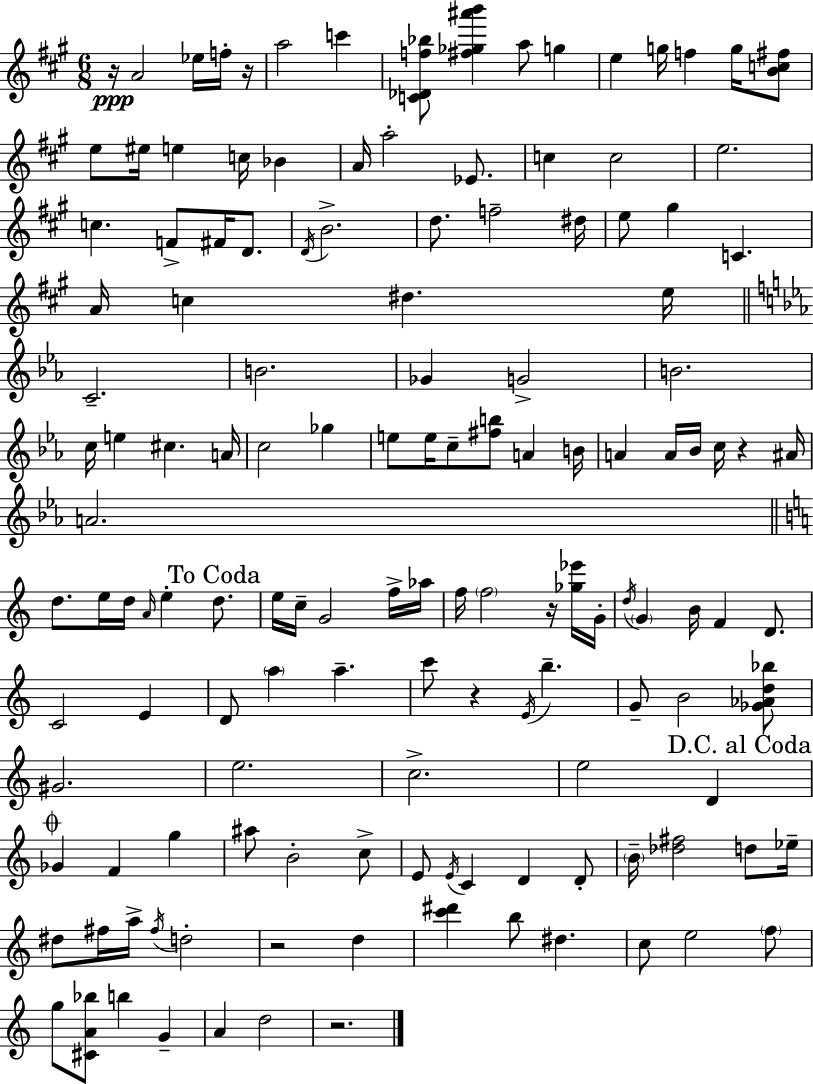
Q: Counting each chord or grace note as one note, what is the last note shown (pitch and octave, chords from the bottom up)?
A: D5